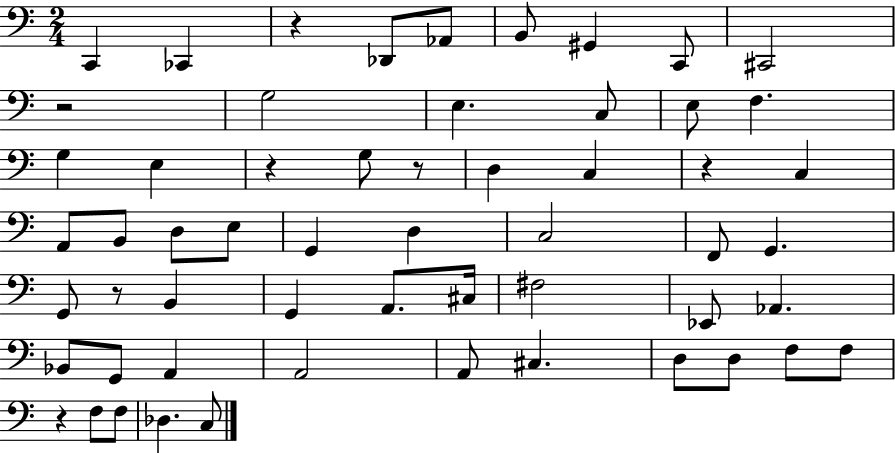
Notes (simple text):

C2/q Cb2/q R/q Db2/e Ab2/e B2/e G#2/q C2/e C#2/h R/h G3/h E3/q. C3/e E3/e F3/q. G3/q E3/q R/q G3/e R/e D3/q C3/q R/q C3/q A2/e B2/e D3/e E3/e G2/q D3/q C3/h F2/e G2/q. G2/e R/e B2/q G2/q A2/e. C#3/s F#3/h Eb2/e Ab2/q. Bb2/e G2/e A2/q A2/h A2/e C#3/q. D3/e D3/e F3/e F3/e R/q F3/e F3/e Db3/q. C3/e